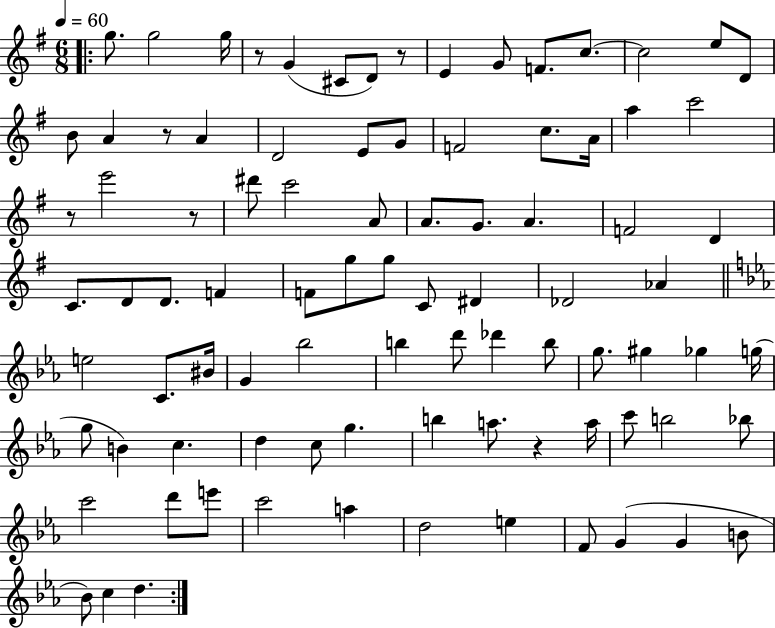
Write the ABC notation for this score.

X:1
T:
M:6/8
L:1/8
Q:1/4=60
K:G
|: g3/2 g4 g/2 | z (G2 ^C D) z | E2 G =F3/2 c3/2- | c4 e D |
B A2 z A2 | D4 E G | =F4 c3/2 A/2 | a2 c'4 |
z e'4 z | ^d' c'4 A | A3/2 G3/2 A3 | =F4 D2 |
C3/2 D D3/2 =F2 | =F g g C ^D2 | _D4 _A2 ||
K:Eb
=e4 C3/2 ^B/2 | G2 b4 | =b2 d' _d'2 =b | g3/2 ^g2 _g2 (=g/2 |
g =B2) c3 | d2 c g3 | =b2 =a3/2 z2 =a/2 | c' =b4 _b |
c'4 d' =e' | c'4 =a2 | d4 =e2 | F (G2 G2 =B |
B) c2 d3 :|